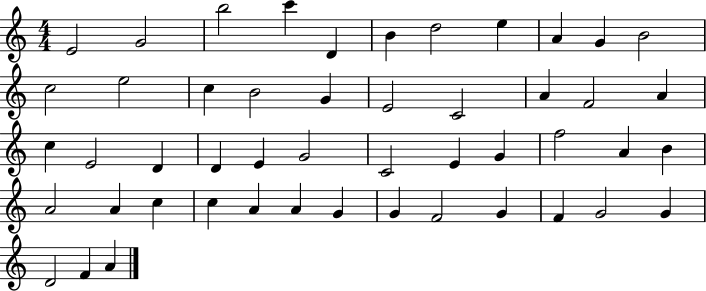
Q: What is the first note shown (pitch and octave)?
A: E4